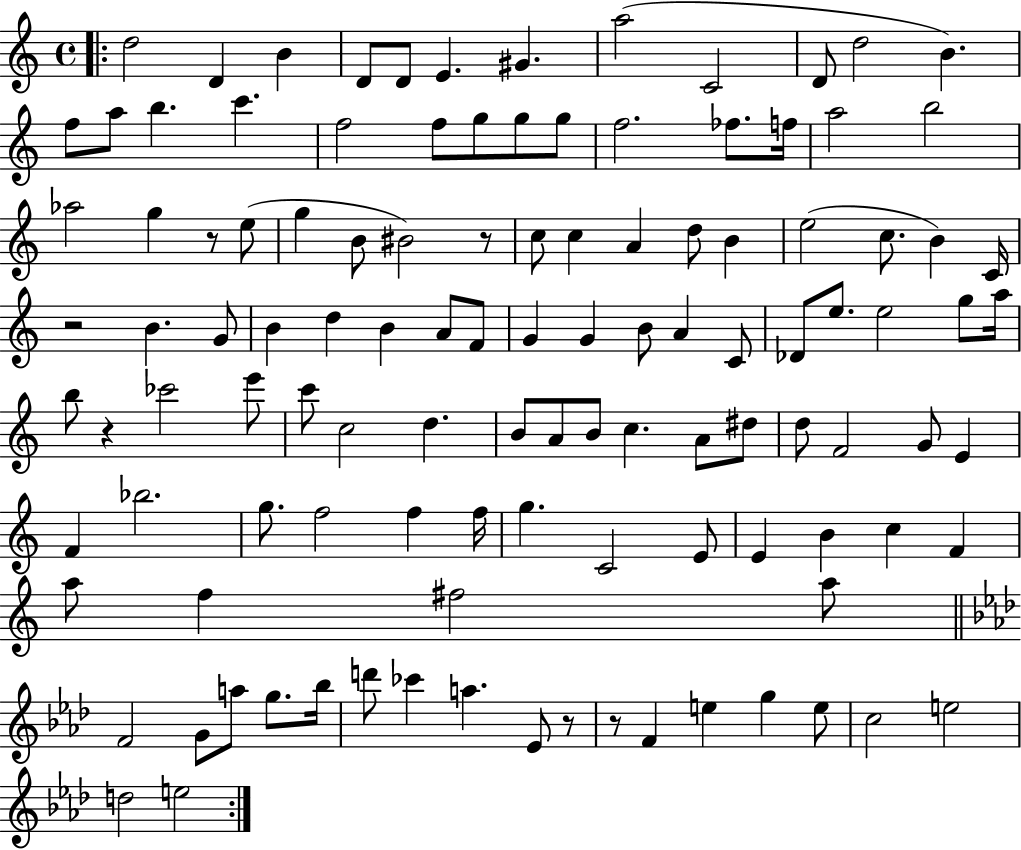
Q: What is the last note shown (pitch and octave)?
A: E5